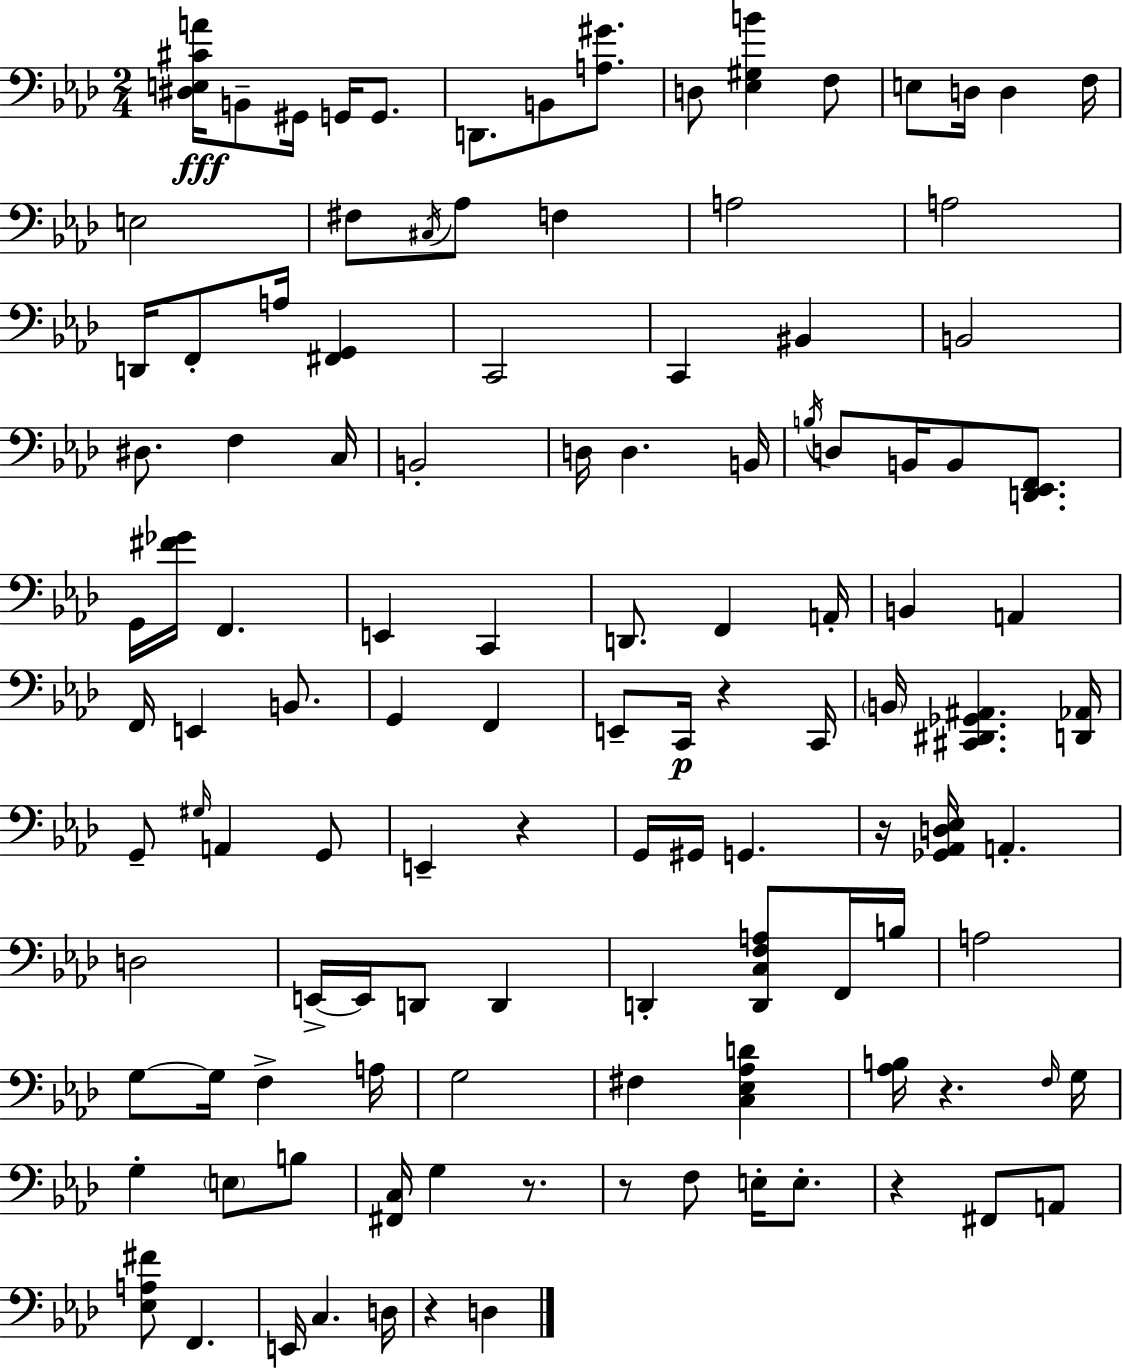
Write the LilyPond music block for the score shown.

{
  \clef bass
  \numericTimeSignature
  \time 2/4
  \key aes \major
  <dis e cis' a'>16\fff b,8-- gis,16 g,16 g,8. | d,8. b,8 <a gis'>8. | d8 <ees gis b'>4 f8 | e8 d16 d4 f16 | \break e2 | fis8 \acciaccatura { cis16 } aes8 f4 | a2 | a2 | \break d,16 f,8-. a16 <fis, g,>4 | c,2 | c,4 bis,4 | b,2 | \break dis8. f4 c16 | b,2-. | d16 d4. b,16 | \acciaccatura { b16 } d8 b,16 b,8 <d, ees, f,>8. | \break g,16 <fis' ges'>16 f,4. | e,4 c,4 | d,8. f,4 a,16-. | b,4 a,4 | \break f,16 e,4 b,8. | g,4 f,4 | e,8-- c,16\p r4 c,16 | \parenthesize b,16 <cis, dis, ges, ais,>4. <d, aes,>16 | \break g,8-- \grace { gis16 } a,4 g,8 | e,4-- r4 | g,16 gis,16 g,4. | r16 <ges, aes, d ees>16 a,4.-. | \break d2 | e,16->~ e,16 d,8 d,4 | d,4-. <d, c f a>8 f,16 b16 | a2 | \break g8~ g16 f4-> a16 | g2 | fis4 <c ees aes d'>4 | <aes b>16 r4. \grace { f16 } g16 | \break g4-. \parenthesize e8 b8 | <fis, c>16 g4 r8. | r8 f8 e16-. e8.-. | r4 fis,8 a,8 | \break <ees a fis'>8 f,4. | e,16 c4. d16 | r4 d4 | \bar "|."
}